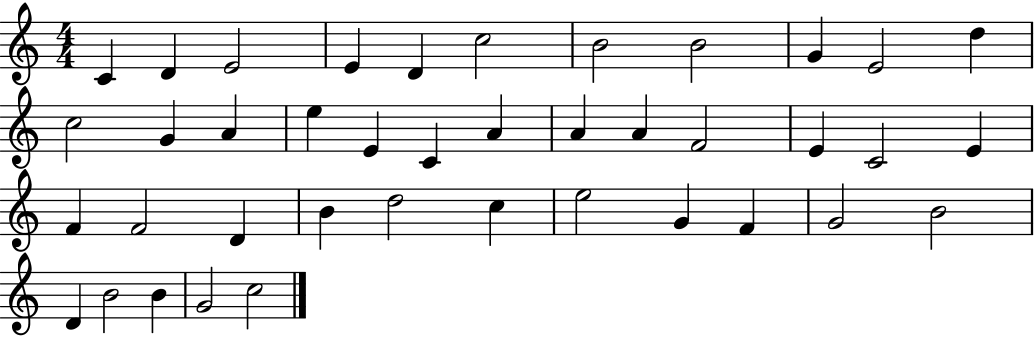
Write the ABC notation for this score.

X:1
T:
M:4/4
L:1/8
K:C
C2 D2 E4 | E2 D2 c4 | B4 B4 | G2 E4 d2 |
c4 G2 A2 | e2 E2 C2 A2 | A2 A2 F4 | E2 C4 E2 |
F2 F4 D2 | B2 d4 c2 | e4 G2 F2 | G4 B4 |
D2 B4 B2 | G4 c4 |]